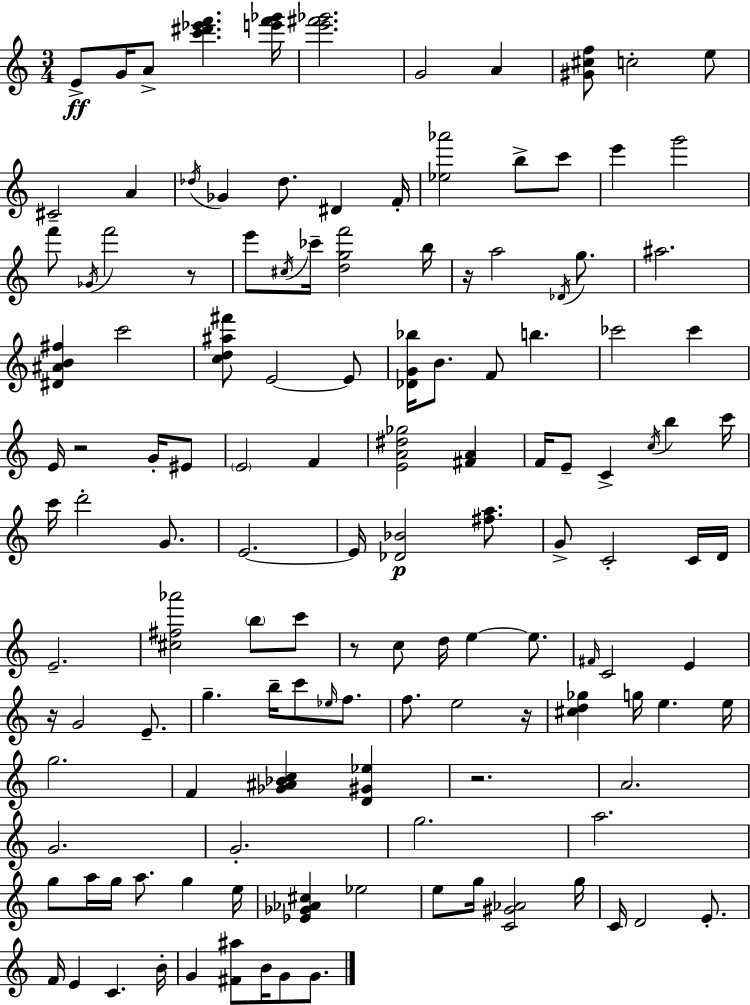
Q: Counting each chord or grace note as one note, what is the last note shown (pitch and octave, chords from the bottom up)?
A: G4